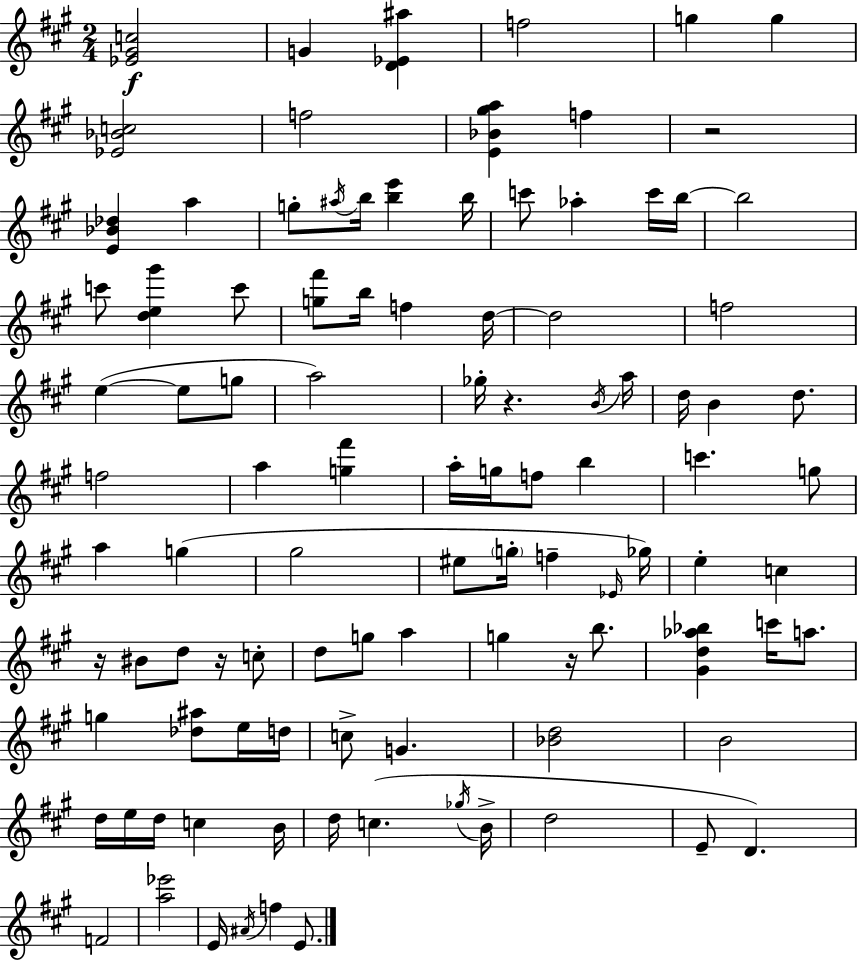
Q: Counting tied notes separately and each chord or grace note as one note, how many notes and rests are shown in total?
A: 102